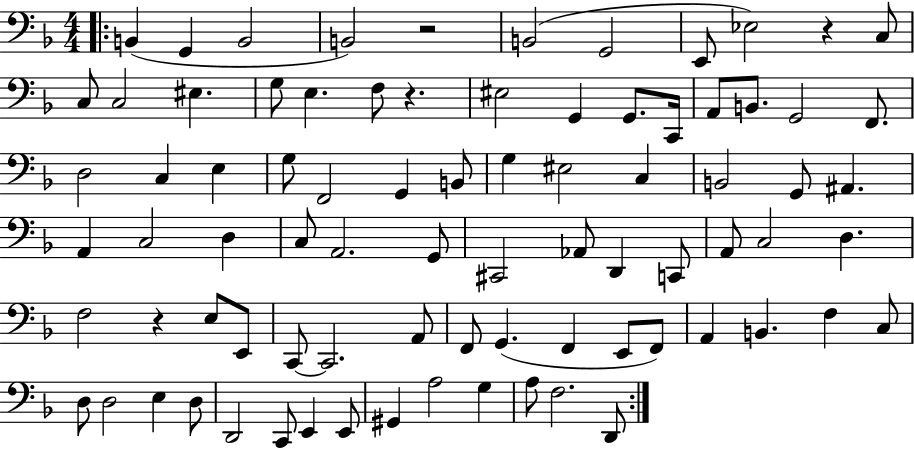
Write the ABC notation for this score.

X:1
T:
M:4/4
L:1/8
K:F clef=bass
|: (=B,,2 G,,2 =B,,4 | =B,,4) z4 | (=B,,4 G,,4 | E,, _E,4) z2 C, |
C, C,4 ^E,3 | G, E,3 F, z3 | ^E,4 G,,2 G,,3/2 C,,/2 | A,, =B,,3/2 G,,4 F,,3/2 |
D,4 C,2 E,2 | G, F,,4 G,,2 =B,, | G,2 ^E,4 C,2 | =B,,4 G,, ^A,,3 |
A,,2 C,4 D,2 | C, A,,6 G,, | ^C,,4 _A,, D,,2 =C,, | A,, C,4 D,3 |
F,4 z2 E, E,, | C,,- C,,6 A,, | F,, (G,,3 F,,2 E,, F,,) | A,,2 =B,,3 F,2 C, |
D, D,4 E,2 D, | D,,4 C,, E,,2 E,, | ^G,,2 A,4 =G,2 | A, F,6 D,, :|